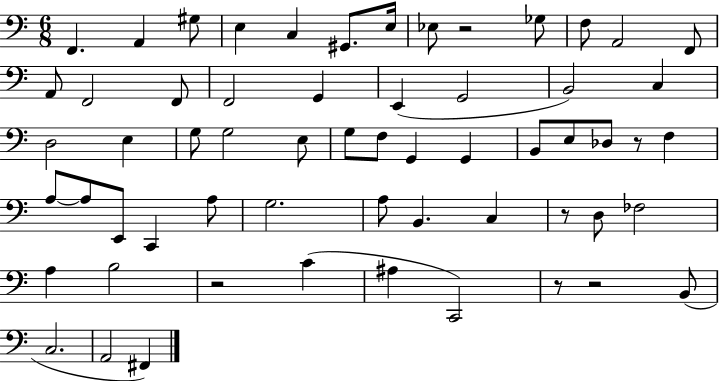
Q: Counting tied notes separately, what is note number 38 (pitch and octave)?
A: C2